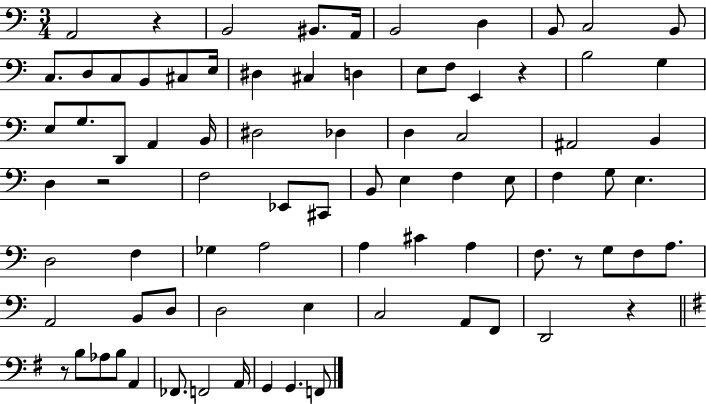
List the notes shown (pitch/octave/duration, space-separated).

A2/h R/q B2/h B#2/e. A2/s B2/h D3/q B2/e C3/h B2/e C3/e. D3/e C3/e B2/e C#3/e E3/s D#3/q C#3/q D3/q E3/e F3/e E2/q R/q B3/h G3/q E3/e G3/e. D2/e A2/q B2/s D#3/h Db3/q D3/q C3/h A#2/h B2/q D3/q R/h F3/h Eb2/e C#2/e B2/e E3/q F3/q E3/e F3/q G3/e E3/q. D3/h F3/q Gb3/q A3/h A3/q C#4/q A3/q F3/e. R/e G3/e F3/e A3/e. A2/h B2/e D3/e D3/h E3/q C3/h A2/e F2/e D2/h R/q R/e B3/e Ab3/e B3/e A2/q Fb2/e. F2/h A2/s G2/q G2/q. F2/e